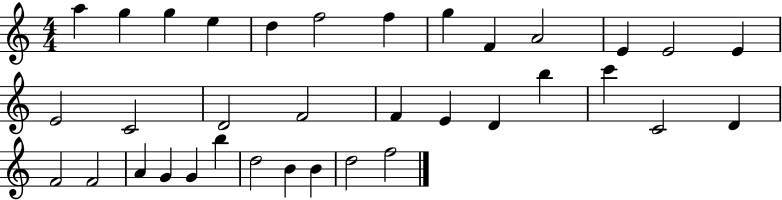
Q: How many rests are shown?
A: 0